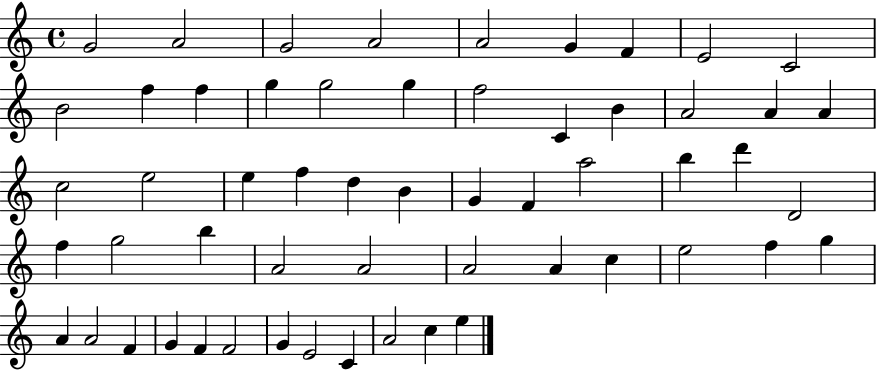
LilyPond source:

{
  \clef treble
  \time 4/4
  \defaultTimeSignature
  \key c \major
  g'2 a'2 | g'2 a'2 | a'2 g'4 f'4 | e'2 c'2 | \break b'2 f''4 f''4 | g''4 g''2 g''4 | f''2 c'4 b'4 | a'2 a'4 a'4 | \break c''2 e''2 | e''4 f''4 d''4 b'4 | g'4 f'4 a''2 | b''4 d'''4 d'2 | \break f''4 g''2 b''4 | a'2 a'2 | a'2 a'4 c''4 | e''2 f''4 g''4 | \break a'4 a'2 f'4 | g'4 f'4 f'2 | g'4 e'2 c'4 | a'2 c''4 e''4 | \break \bar "|."
}